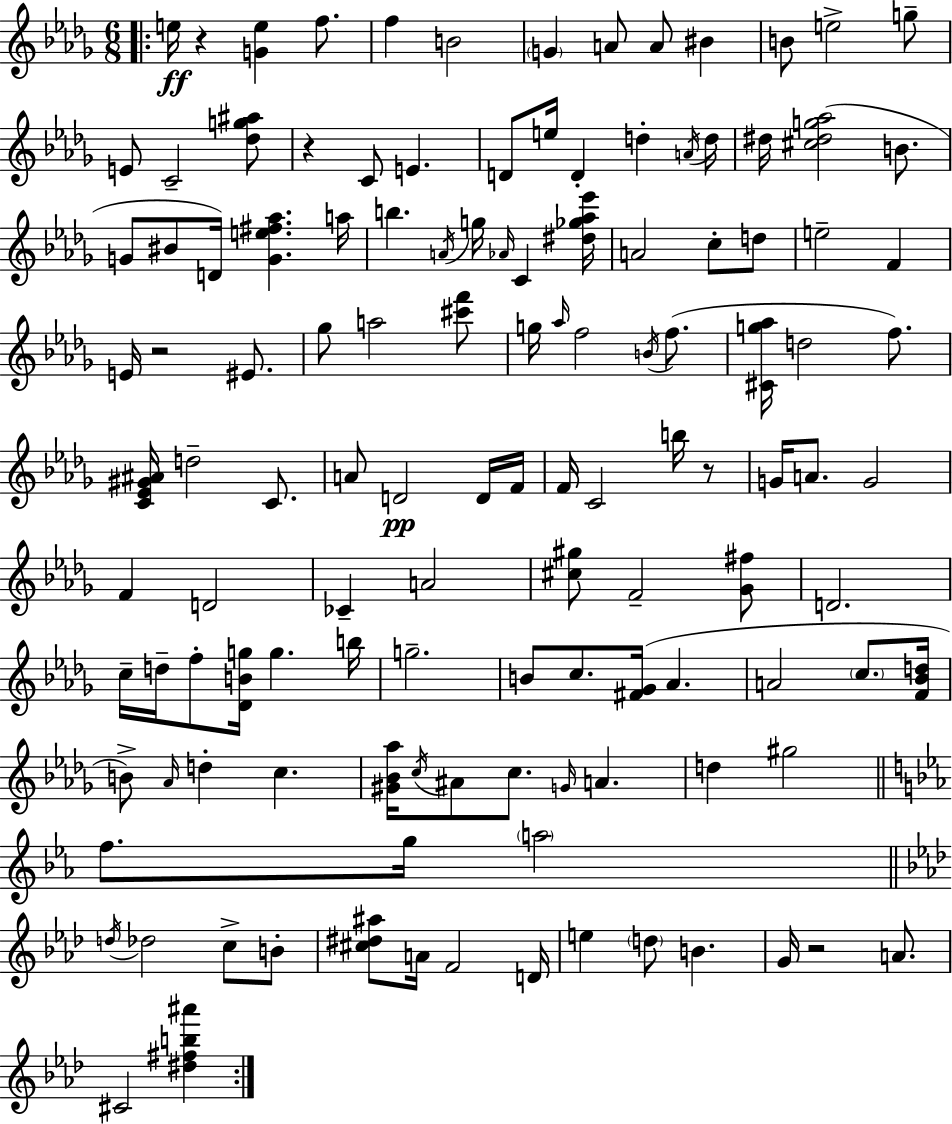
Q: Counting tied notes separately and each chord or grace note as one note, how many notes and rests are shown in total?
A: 125